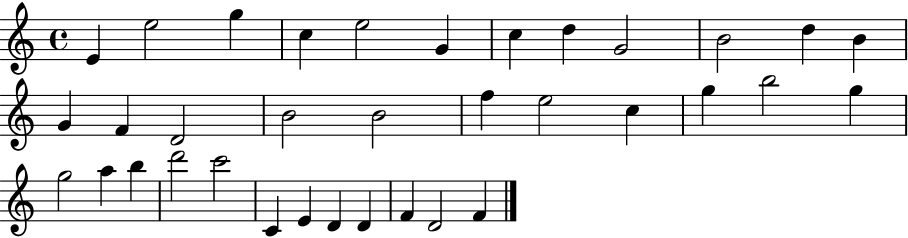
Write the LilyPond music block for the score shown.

{
  \clef treble
  \time 4/4
  \defaultTimeSignature
  \key c \major
  e'4 e''2 g''4 | c''4 e''2 g'4 | c''4 d''4 g'2 | b'2 d''4 b'4 | \break g'4 f'4 d'2 | b'2 b'2 | f''4 e''2 c''4 | g''4 b''2 g''4 | \break g''2 a''4 b''4 | d'''2 c'''2 | c'4 e'4 d'4 d'4 | f'4 d'2 f'4 | \break \bar "|."
}